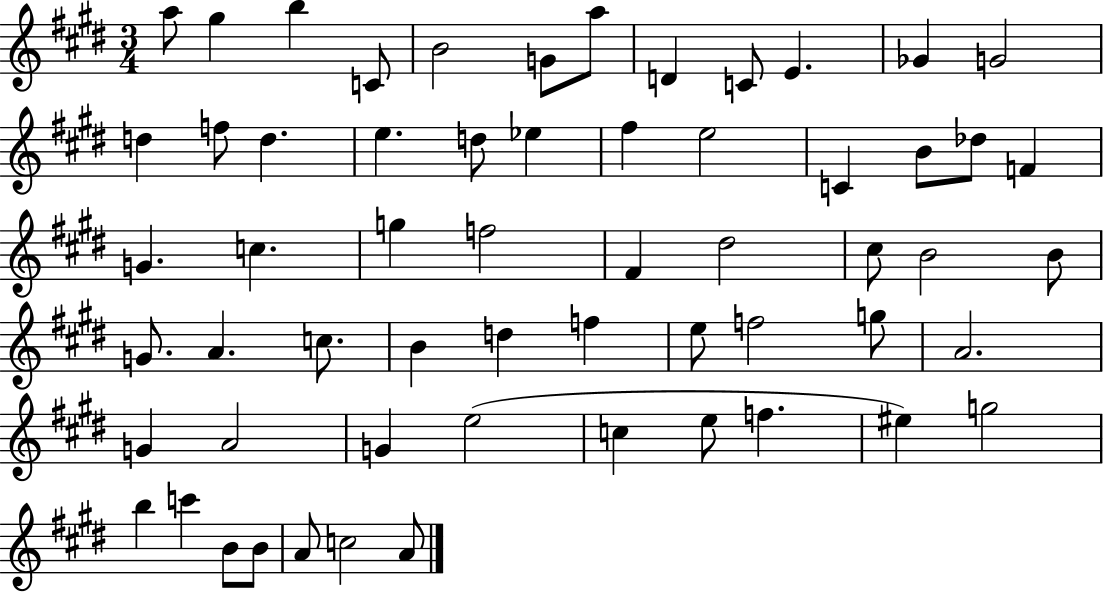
X:1
T:
M:3/4
L:1/8
K:E
a g2 b2 =C | B4 =G a | =D2 =C E3 | _G2 =G4 |
=d2 =f =d3 | e3 =d _e2 | f2 e4 | =C2 B _d =F2 |
=G3 =c3 | =g2 =f4 | F2 d4 | c B4 B |
=G3/2 A3 =c3/2 | B2 =d2 =f2 | e =f4 =g | A6 |
=G2 A4 | =G2 (e4 | =c2 e =f3 | ^e2) =g4 |
b2 =c'2 B B | A =c4 A |]